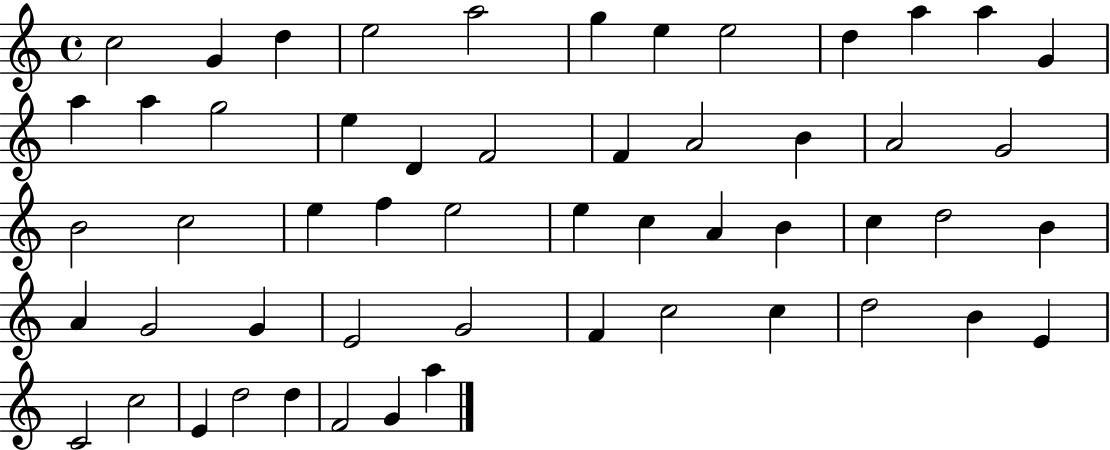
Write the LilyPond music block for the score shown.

{
  \clef treble
  \time 4/4
  \defaultTimeSignature
  \key c \major
  c''2 g'4 d''4 | e''2 a''2 | g''4 e''4 e''2 | d''4 a''4 a''4 g'4 | \break a''4 a''4 g''2 | e''4 d'4 f'2 | f'4 a'2 b'4 | a'2 g'2 | \break b'2 c''2 | e''4 f''4 e''2 | e''4 c''4 a'4 b'4 | c''4 d''2 b'4 | \break a'4 g'2 g'4 | e'2 g'2 | f'4 c''2 c''4 | d''2 b'4 e'4 | \break c'2 c''2 | e'4 d''2 d''4 | f'2 g'4 a''4 | \bar "|."
}